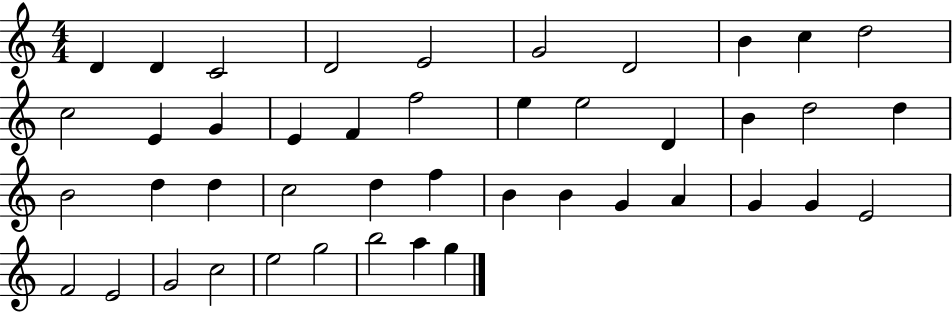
{
  \clef treble
  \numericTimeSignature
  \time 4/4
  \key c \major
  d'4 d'4 c'2 | d'2 e'2 | g'2 d'2 | b'4 c''4 d''2 | \break c''2 e'4 g'4 | e'4 f'4 f''2 | e''4 e''2 d'4 | b'4 d''2 d''4 | \break b'2 d''4 d''4 | c''2 d''4 f''4 | b'4 b'4 g'4 a'4 | g'4 g'4 e'2 | \break f'2 e'2 | g'2 c''2 | e''2 g''2 | b''2 a''4 g''4 | \break \bar "|."
}